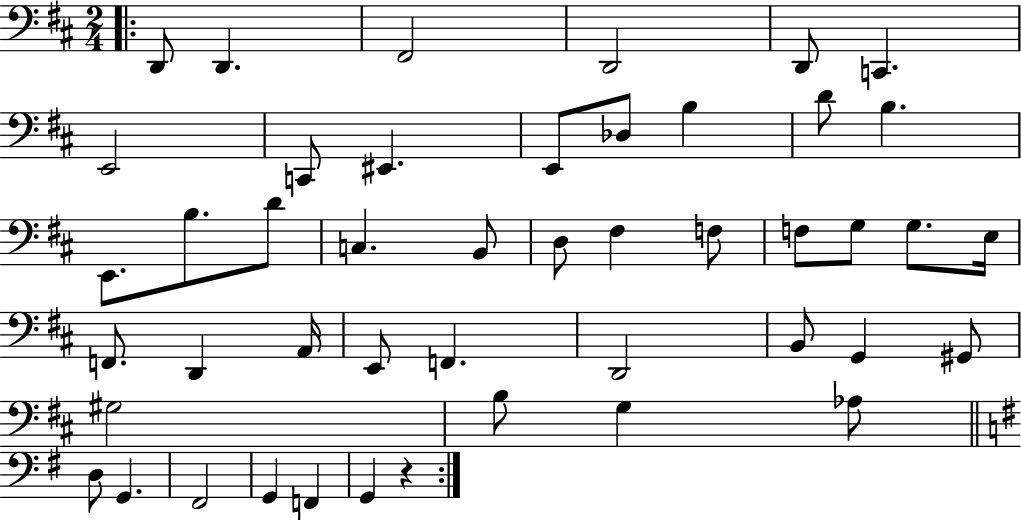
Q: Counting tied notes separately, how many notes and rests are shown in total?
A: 46